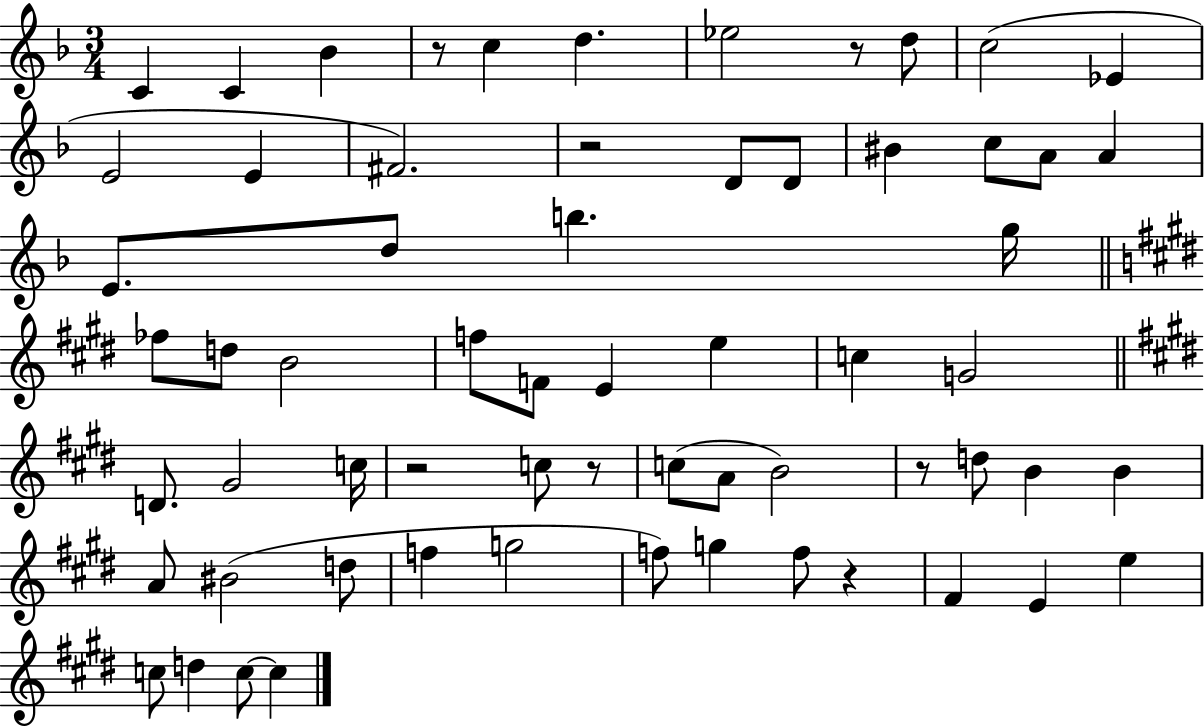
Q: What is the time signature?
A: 3/4